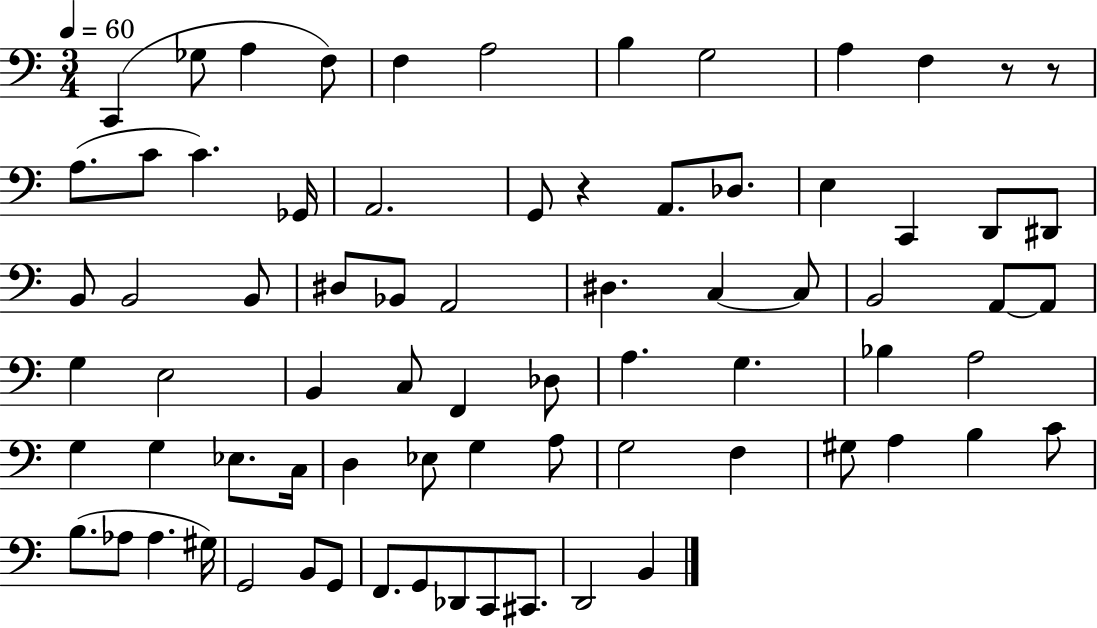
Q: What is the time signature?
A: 3/4